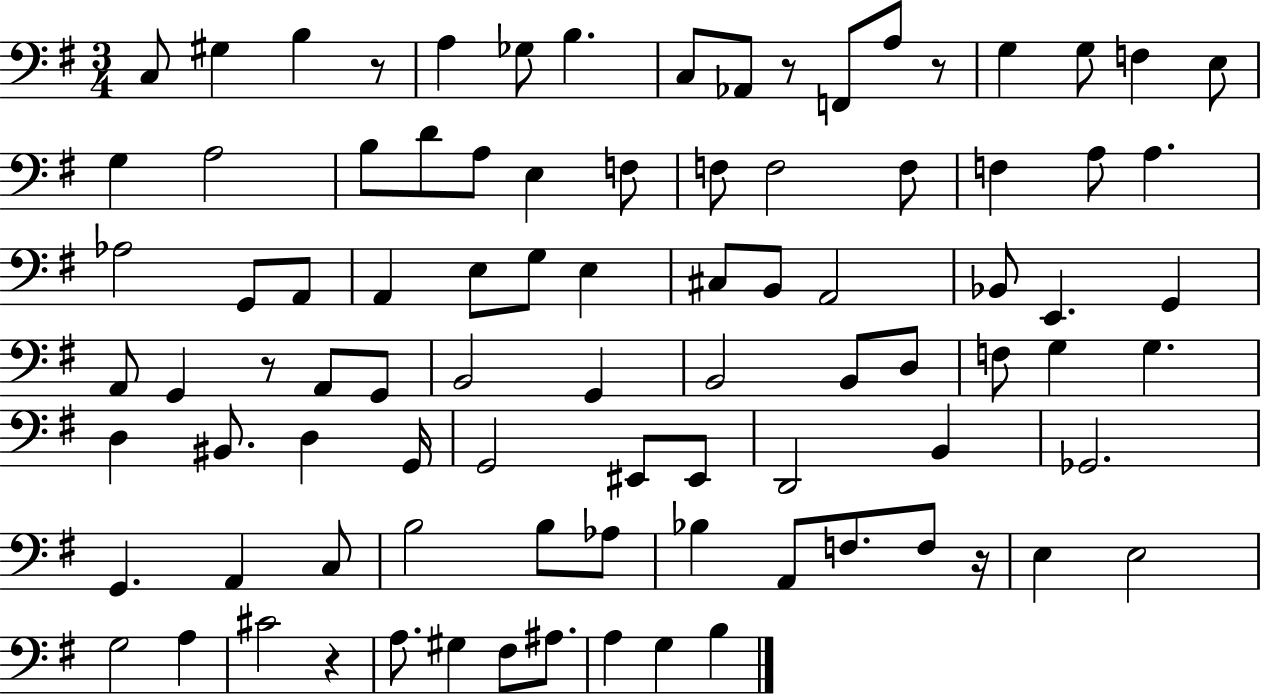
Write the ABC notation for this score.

X:1
T:
M:3/4
L:1/8
K:G clef=bass
C, ^G,2 B,2 z | A,2 _G, B,3 | C, _A,, z =F,, =A, z | G,2 G, =F,2 E, |
G,2 A,4 | B, D A, E,2 =F, | =F, =F,4 =F, | =F,2 A, A,3 |
_A,4 G,, =A,, | A,,2 E, G, E,2 | ^C, B,, A,,4 | _B,, E,,3 G,,2 |
A,, G,,2 z A,, G,, | B,,4 G,,2 | B,,4 B,, D, | =F, G,2 G,3 |
D,2 ^B,,3/2 D,2 G,,/2 | G,,4 ^E,, ^E,, | D,,4 B,,2 | _G,,6 |
G,,3 A,,2 C, | B,4 B, _A, | _B,2 A,, =F,3/2 =F, z/2 | E,2 E,4 |
G,4 A,2 | ^C4 z2 | A,3/2 ^G,2 F, ^A,3/2 | A,2 G,2 B,2 |]